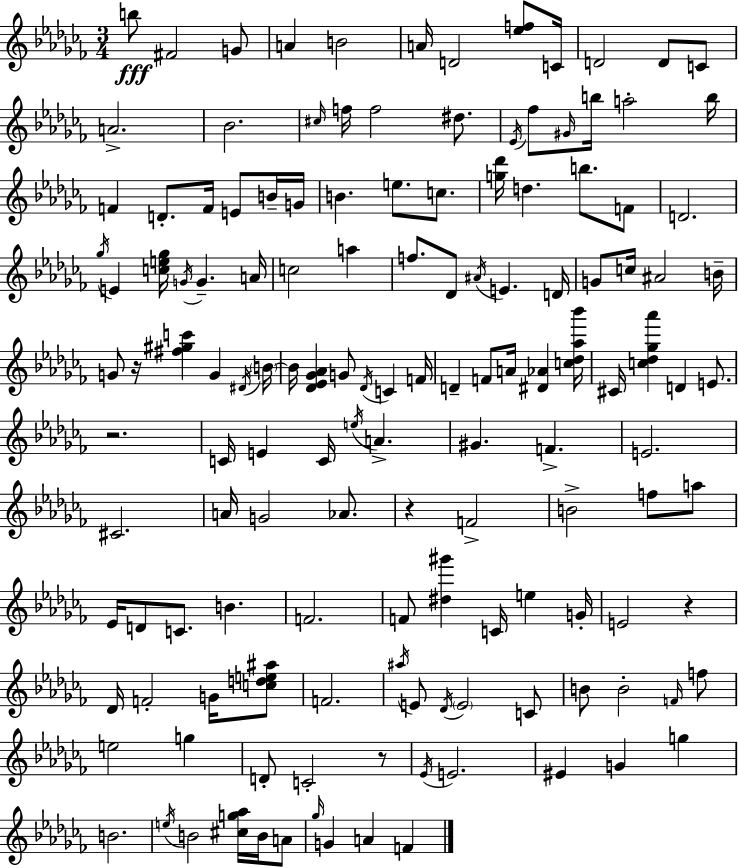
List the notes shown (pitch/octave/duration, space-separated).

B5/e F#4/h G4/e A4/q B4/h A4/s D4/h [Eb5,F5]/e C4/s D4/h D4/e C4/e A4/h. Bb4/h. {C#5/s} F5/s F5/h D#5/e. {Eb4/s} Fb5/e {G#4/s} B5/s A5/h B5/s F4/q D4/e. F4/s E4/e B4/s G4/s B4/q. E5/e. C5/e. [G5,Db6]/s D5/q. B5/e. F4/e D4/h. {Gb5/s} E4/q [C5,E5,Gb5]/s {G4/s} G4/q. A4/s C5/h A5/q F5/e. Db4/e {A#4/s} E4/q. D4/s G4/e C5/s A#4/h B4/s G4/e R/s [F#5,G#5,C6]/q G4/q {D#4/s} B4/s B4/s [Db4,Eb4,Gb4,Ab4]/q G4/e {Db4/s} C4/q F4/s D4/q F4/e A4/s [D#4,Ab4]/q [C5,Db5,Ab5,Bb6]/s C#4/s [C5,Db5,Gb5,Ab6]/q D4/q E4/e. R/h. C4/s E4/q C4/s {E5/s} A4/q. G#4/q. F4/q. E4/h. C#4/h. A4/s G4/h Ab4/e. R/q F4/h B4/h F5/e A5/e Eb4/s D4/e C4/e. B4/q. F4/h. F4/e [D#5,G#6]/q C4/s E5/q G4/s E4/h R/q Db4/s F4/h G4/s [C5,D5,E5,A#5]/e F4/h. {A#5/s} E4/e {Db4/s} E4/h C4/e B4/e B4/h {F4/s} F5/e E5/h G5/q D4/e C4/h R/e {Eb4/s} E4/h. E#4/q G4/q G5/q B4/h. {E5/s} B4/h [C#5,G5,Ab5]/s B4/s A4/e {Gb5/s} G4/q A4/q F4/q